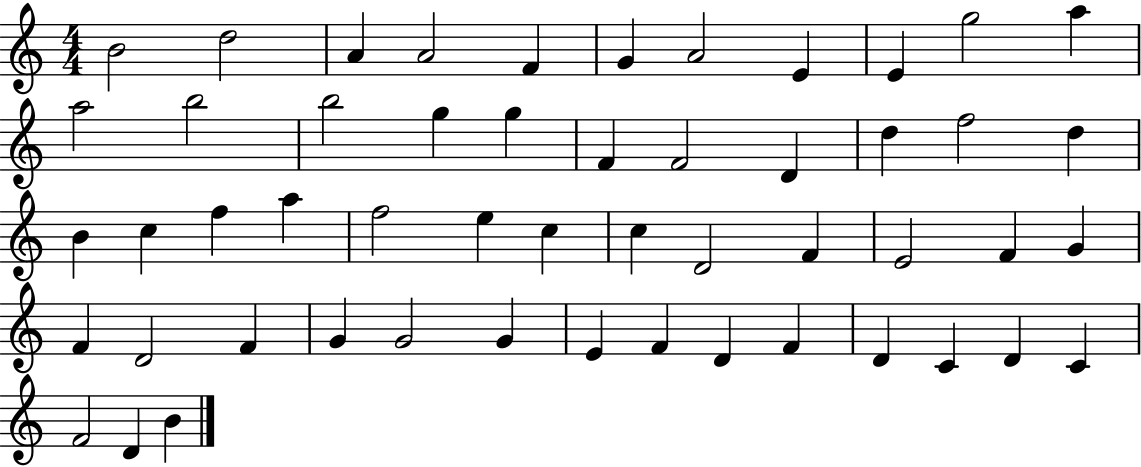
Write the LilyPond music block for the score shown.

{
  \clef treble
  \numericTimeSignature
  \time 4/4
  \key c \major
  b'2 d''2 | a'4 a'2 f'4 | g'4 a'2 e'4 | e'4 g''2 a''4 | \break a''2 b''2 | b''2 g''4 g''4 | f'4 f'2 d'4 | d''4 f''2 d''4 | \break b'4 c''4 f''4 a''4 | f''2 e''4 c''4 | c''4 d'2 f'4 | e'2 f'4 g'4 | \break f'4 d'2 f'4 | g'4 g'2 g'4 | e'4 f'4 d'4 f'4 | d'4 c'4 d'4 c'4 | \break f'2 d'4 b'4 | \bar "|."
}